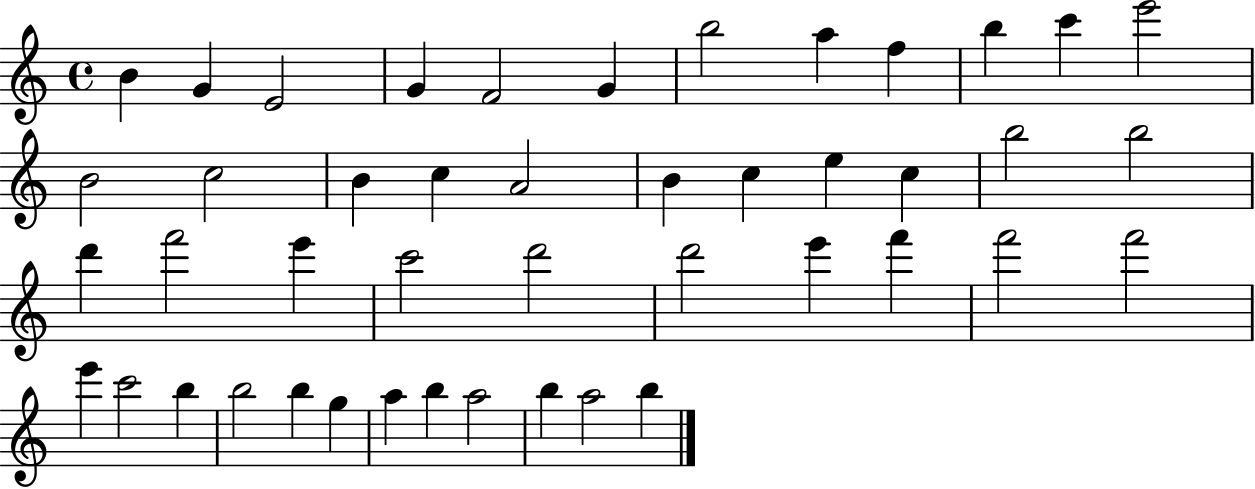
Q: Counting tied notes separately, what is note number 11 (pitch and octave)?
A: C6